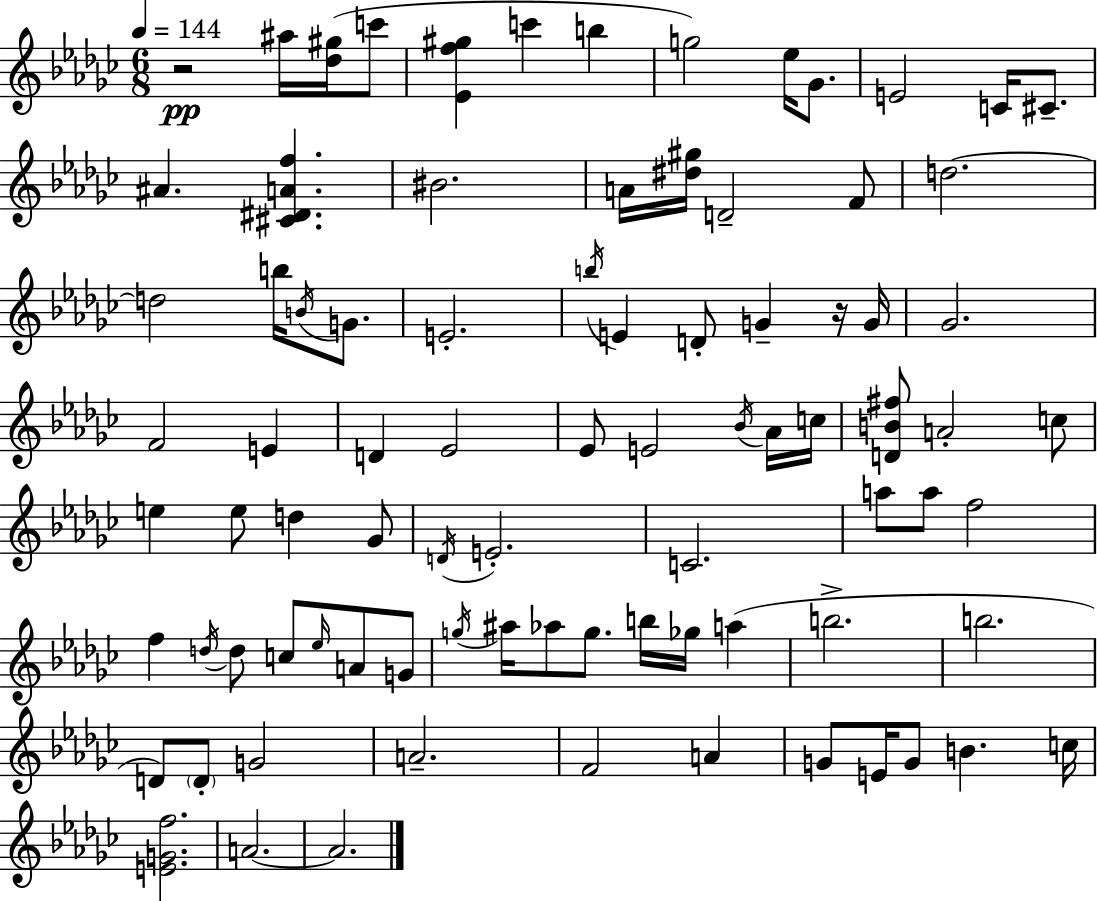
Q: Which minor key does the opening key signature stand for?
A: Eb minor